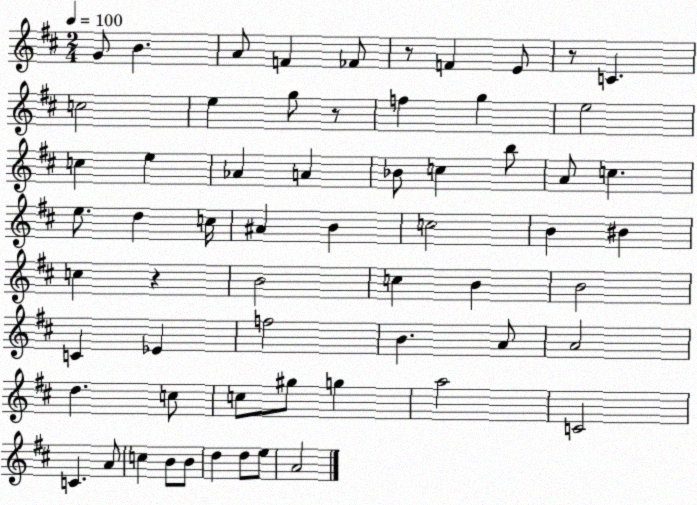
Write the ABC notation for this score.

X:1
T:
M:2/4
L:1/8
Q:1/4=100
K:D
G B3 | A =F2 _F | z =F2 E | z =C3 |
=c4 | e2 g z | =f2 g2 | e4 |
=c2 e2 | _A2 =A2 | _B =c2 =b | A =c3 |
e3/2 d2 =c/2 | ^A2 B2 | =c4 | B2 ^B2 |
=c2 z2 | B4 | =c2 B2 | B4 |
=C2 _E2 | =f4 | B3 A | A4 |
d3 =c | =c ^g =g2 | a4 | =C4 |
=C3 A | =c2 B B | d2 d e | A4 |]